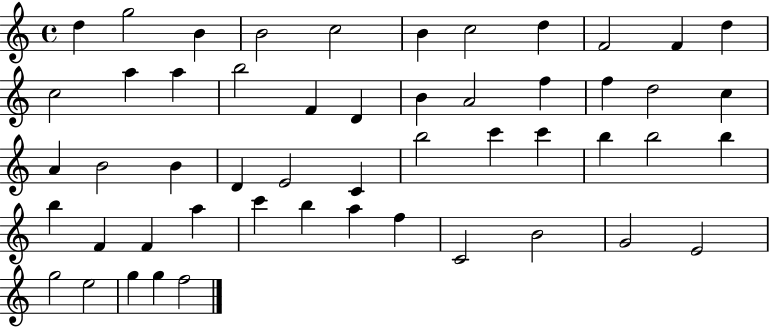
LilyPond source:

{
  \clef treble
  \time 4/4
  \defaultTimeSignature
  \key c \major
  d''4 g''2 b'4 | b'2 c''2 | b'4 c''2 d''4 | f'2 f'4 d''4 | \break c''2 a''4 a''4 | b''2 f'4 d'4 | b'4 a'2 f''4 | f''4 d''2 c''4 | \break a'4 b'2 b'4 | d'4 e'2 c'4 | b''2 c'''4 c'''4 | b''4 b''2 b''4 | \break b''4 f'4 f'4 a''4 | c'''4 b''4 a''4 f''4 | c'2 b'2 | g'2 e'2 | \break g''2 e''2 | g''4 g''4 f''2 | \bar "|."
}